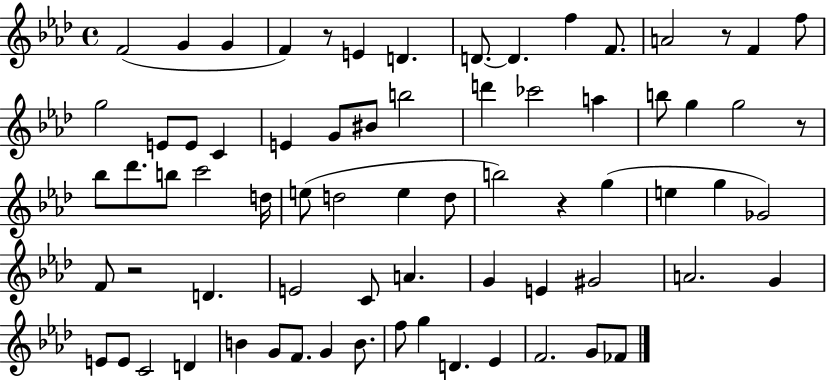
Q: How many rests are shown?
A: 5